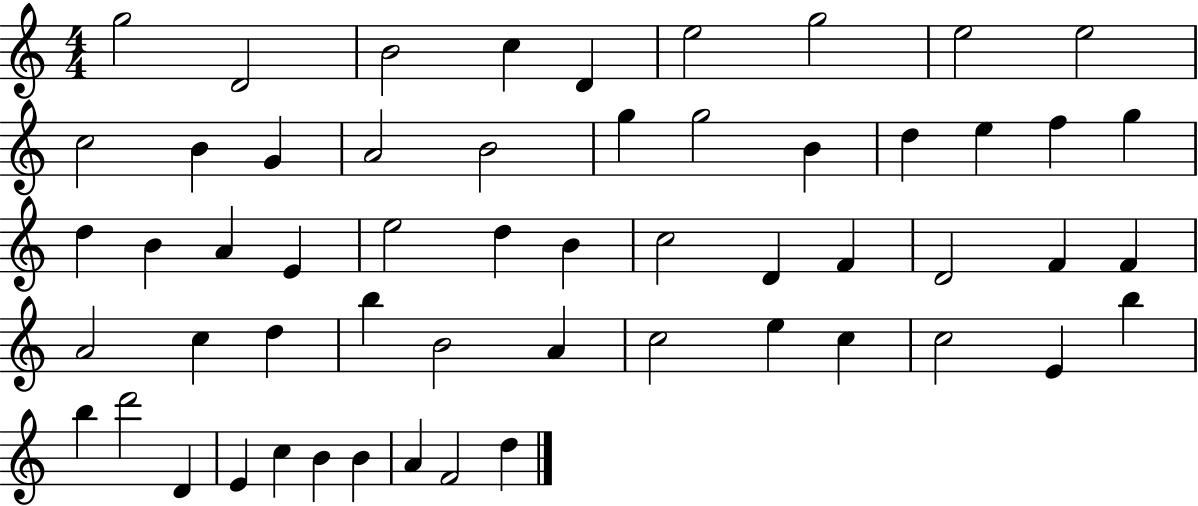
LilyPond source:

{
  \clef treble
  \numericTimeSignature
  \time 4/4
  \key c \major
  g''2 d'2 | b'2 c''4 d'4 | e''2 g''2 | e''2 e''2 | \break c''2 b'4 g'4 | a'2 b'2 | g''4 g''2 b'4 | d''4 e''4 f''4 g''4 | \break d''4 b'4 a'4 e'4 | e''2 d''4 b'4 | c''2 d'4 f'4 | d'2 f'4 f'4 | \break a'2 c''4 d''4 | b''4 b'2 a'4 | c''2 e''4 c''4 | c''2 e'4 b''4 | \break b''4 d'''2 d'4 | e'4 c''4 b'4 b'4 | a'4 f'2 d''4 | \bar "|."
}